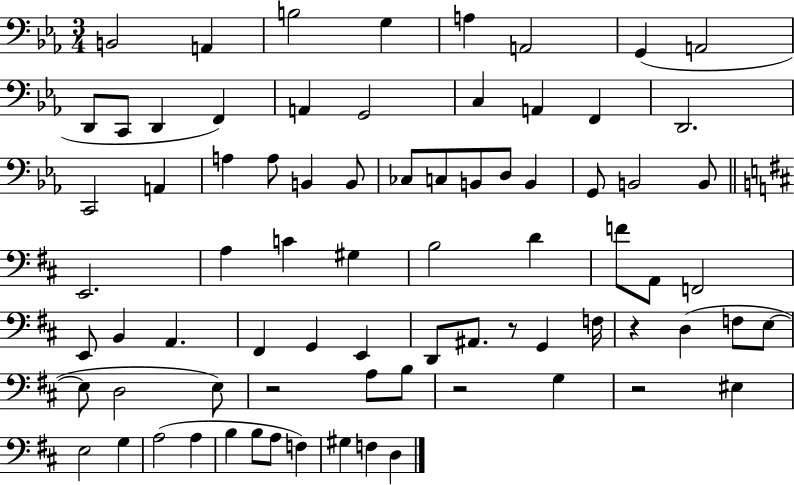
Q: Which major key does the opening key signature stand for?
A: Eb major